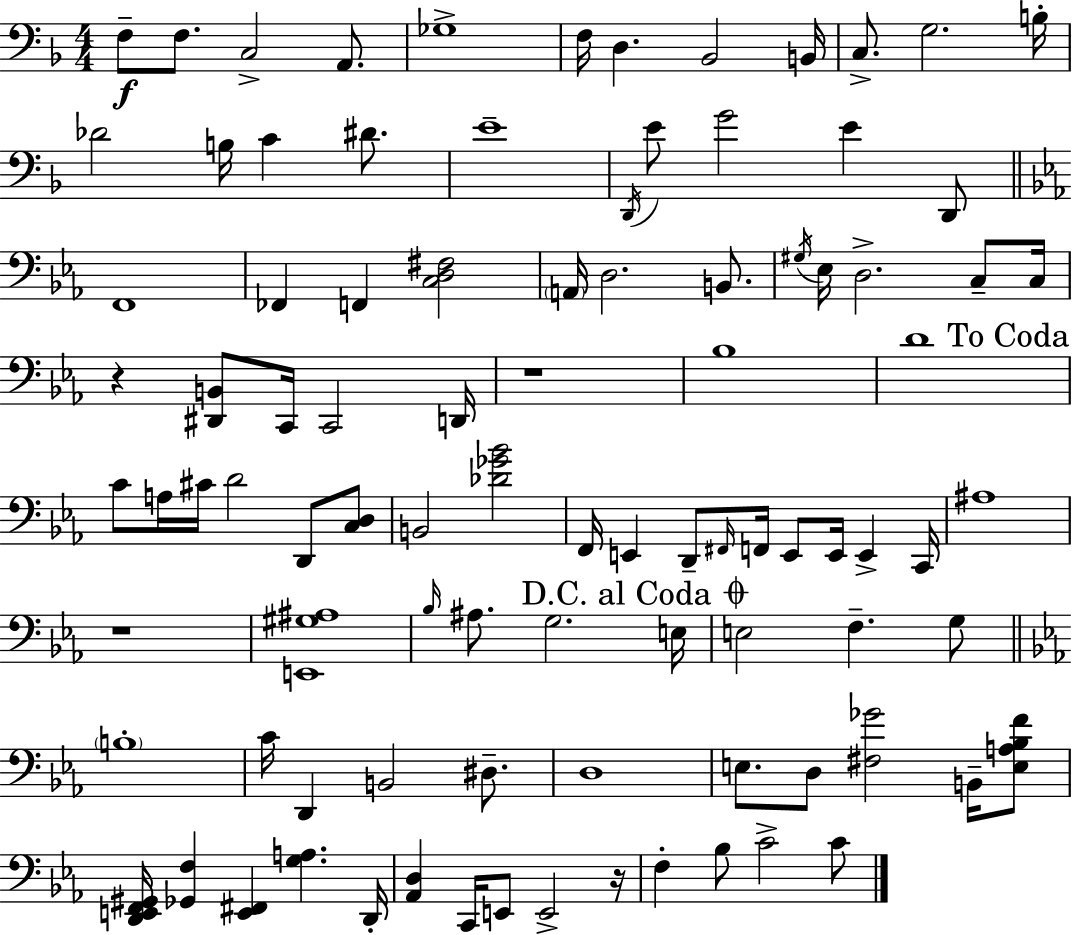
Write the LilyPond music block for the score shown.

{
  \clef bass
  \numericTimeSignature
  \time 4/4
  \key d \minor
  f8--\f f8. c2-> a,8. | ges1-> | f16 d4. bes,2 b,16 | c8.-> g2. b16-. | \break des'2 b16 c'4 dis'8. | e'1-- | \acciaccatura { d,16 } e'8 g'2 e'4 d,8 | \bar "||" \break \key c \minor f,1 | fes,4 f,4 <c d fis>2 | \parenthesize a,16 d2. b,8. | \acciaccatura { gis16 } ees16 d2.-> c8-- c16 | \break r4 <dis, b,>8 c,16 c,2 d,16 | r1 | bes1 | d'1 | \break \once \override Score.RehearsalMark.break-visibility = #begin-of-line-invisible \once \override Score.RehearsalMark.self-alignment-X = #RIGHT \mark "To Coda" c'8 a16 cis'16 d'2 d,8 <c d>8 | b,2 <des' ges' bes'>2 | f,16 e,4 d,8-- \grace { fis,16 } f,16 e,8 e,16 e,4-> c,16 | ais1 | \break r1 | <e, gis ais>1 | \grace { bes16 } ais8. g2. e16 | \once \override Score.RehearsalMark.break-visibility = #begin-of-line-invisible \once \override Score.RehearsalMark.self-alignment-X = #RIGHT \mark "D.C. al Coda" <>^\markup { \musicglyph "scripts.coda" } e2 f4.-- g8 | \break \bar "||" \break \key c \minor \parenthesize b1-. | c'16 d,4 b,2 dis8.-- | d1 | e8. d8 <fis ges'>2 b,16-- <e a bes f'>8 | \break <d, e, f, gis,>16 <ges, f>4 <e, fis,>4 <g a>4. d,16-. | <aes, d>4 c,16 e,8 e,2-> r16 | f4-. bes8 c'2-> c'8 | \bar "|."
}